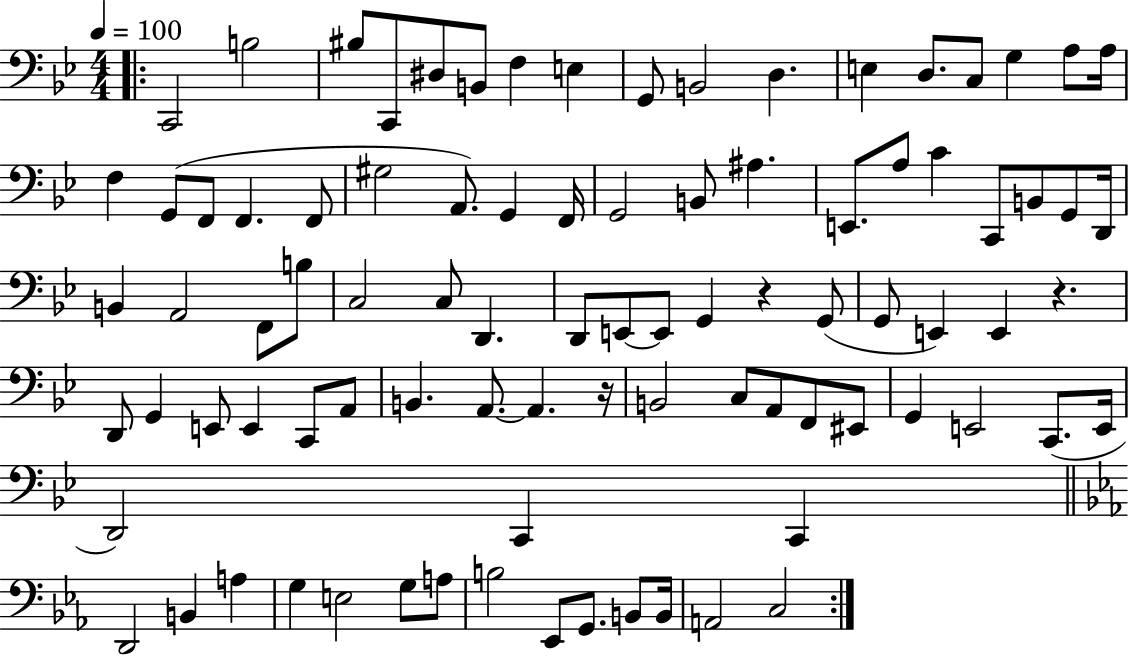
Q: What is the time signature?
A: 4/4